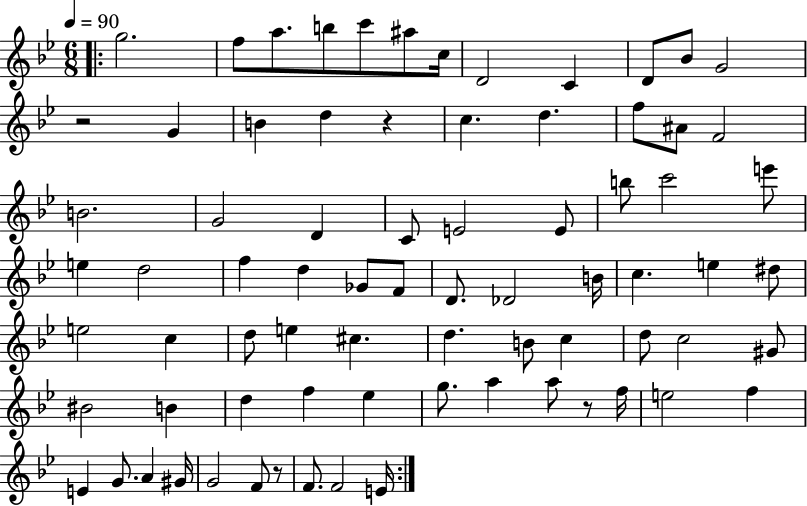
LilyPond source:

{
  \clef treble
  \numericTimeSignature
  \time 6/8
  \key bes \major
  \tempo 4 = 90
  \repeat volta 2 { \bar ".|:" g''2. | f''8 a''8. b''8 c'''8 ais''8 c''16 | d'2 c'4 | d'8 bes'8 g'2 | \break r2 g'4 | b'4 d''4 r4 | c''4. d''4. | f''8 ais'8 f'2 | \break b'2. | g'2 d'4 | c'8 e'2 e'8 | b''8 c'''2 e'''8 | \break e''4 d''2 | f''4 d''4 ges'8 f'8 | d'8. des'2 b'16 | c''4. e''4 dis''8 | \break e''2 c''4 | d''8 e''4 cis''4. | d''4. b'8 c''4 | d''8 c''2 gis'8 | \break bis'2 b'4 | d''4 f''4 ees''4 | g''8. a''4 a''8 r8 f''16 | e''2 f''4 | \break e'4 g'8. a'4 gis'16 | g'2 f'8 r8 | f'8. f'2 e'16 | }
}